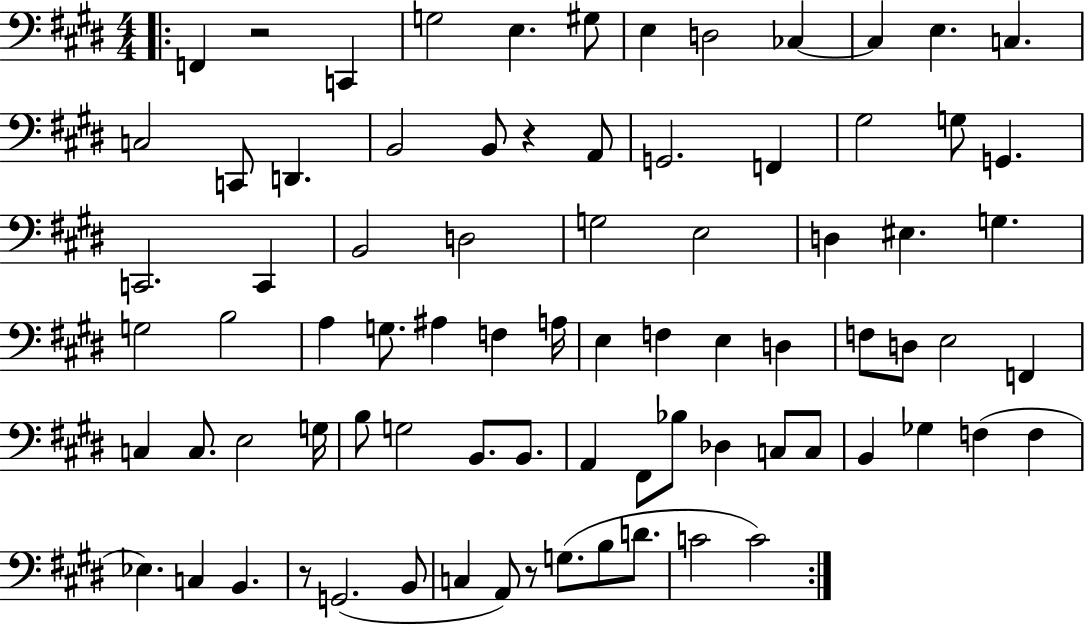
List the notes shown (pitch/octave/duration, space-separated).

F2/q R/h C2/q G3/h E3/q. G#3/e E3/q D3/h Cb3/q Cb3/q E3/q. C3/q. C3/h C2/e D2/q. B2/h B2/e R/q A2/e G2/h. F2/q G#3/h G3/e G2/q. C2/h. C2/q B2/h D3/h G3/h E3/h D3/q E#3/q. G3/q. G3/h B3/h A3/q G3/e. A#3/q F3/q A3/s E3/q F3/q E3/q D3/q F3/e D3/e E3/h F2/q C3/q C3/e. E3/h G3/s B3/e G3/h B2/e. B2/e. A2/q F#2/e Bb3/e Db3/q C3/e C3/e B2/q Gb3/q F3/q F3/q Eb3/q. C3/q B2/q. R/e G2/h. B2/e C3/q A2/e R/e G3/e. B3/e D4/e. C4/h C4/h